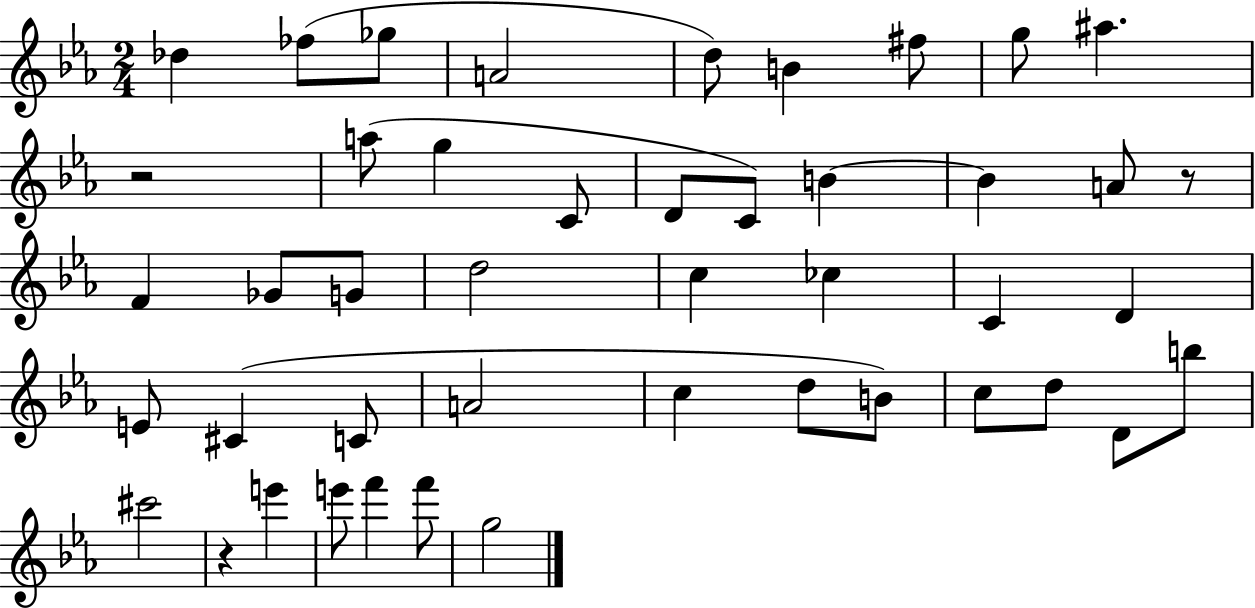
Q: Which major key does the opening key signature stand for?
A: Eb major